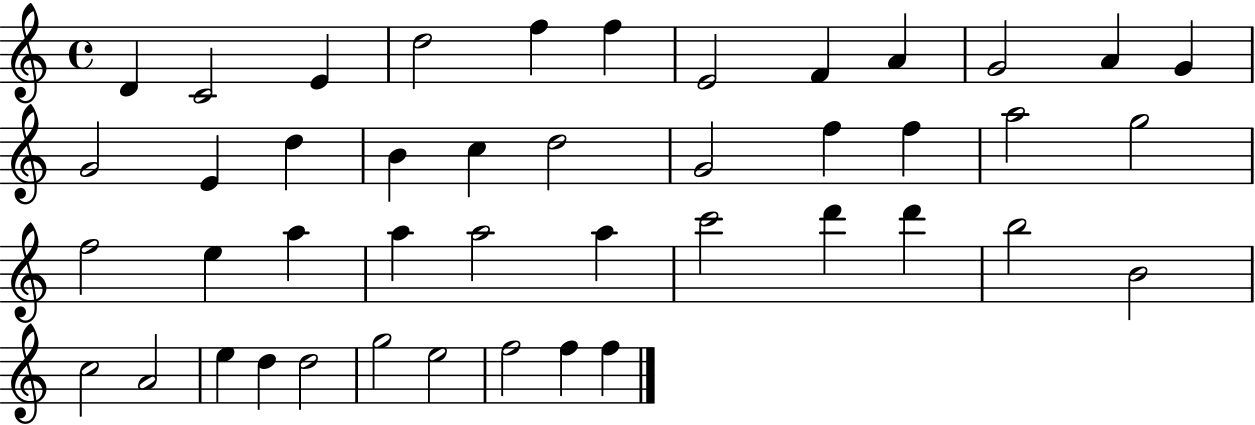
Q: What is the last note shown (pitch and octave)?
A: F5